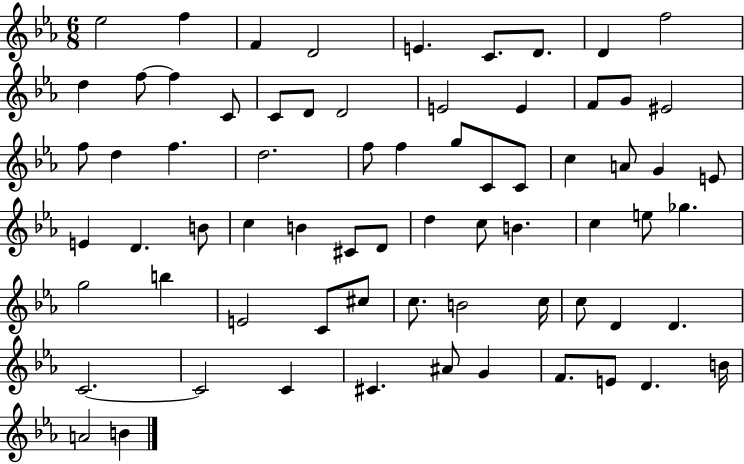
Eb5/h F5/q F4/q D4/h E4/q. C4/e. D4/e. D4/q F5/h D5/q F5/e F5/q C4/e C4/e D4/e D4/h E4/h E4/q F4/e G4/e E#4/h F5/e D5/q F5/q. D5/h. F5/e F5/q G5/e C4/e C4/e C5/q A4/e G4/q E4/e E4/q D4/q. B4/e C5/q B4/q C#4/e D4/e D5/q C5/e B4/q. C5/q E5/e Gb5/q. G5/h B5/q E4/h C4/e C#5/e C5/e. B4/h C5/s C5/e D4/q D4/q. C4/h. C4/h C4/q C#4/q. A#4/e G4/q F4/e. E4/e D4/q. B4/s A4/h B4/q